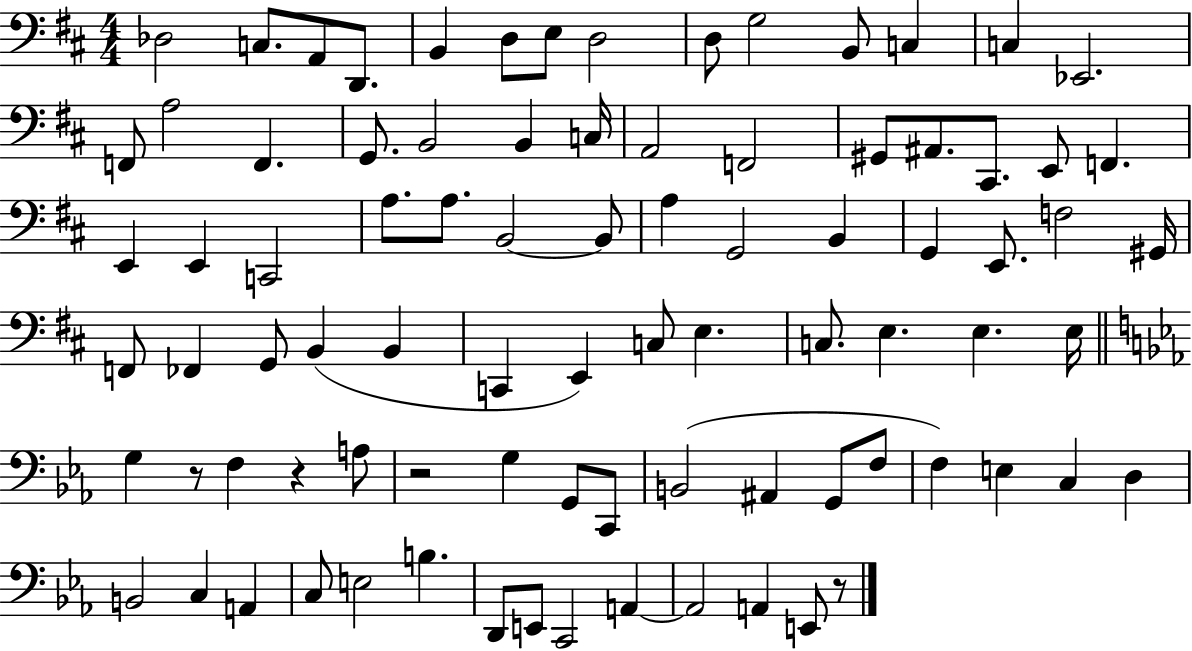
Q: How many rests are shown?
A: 4